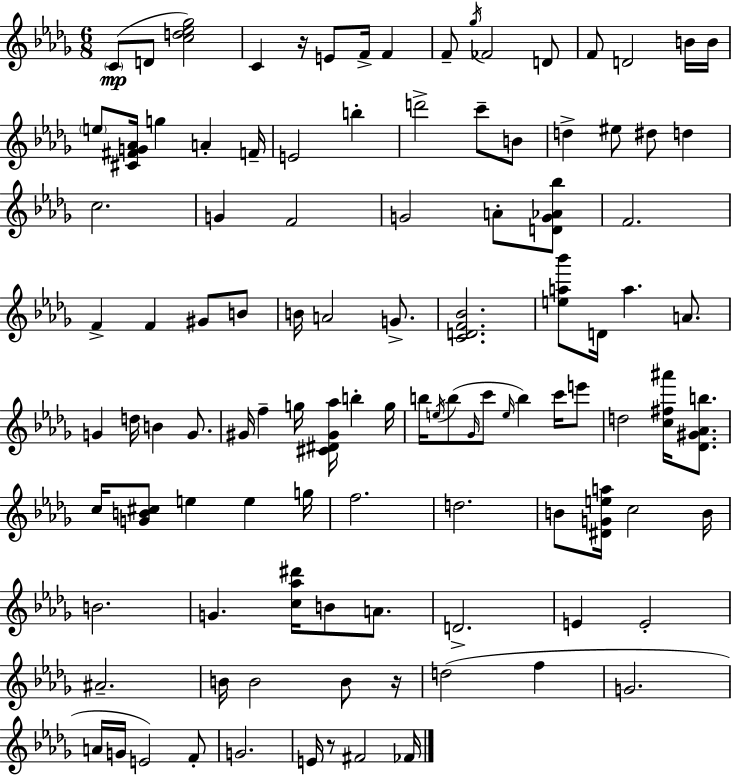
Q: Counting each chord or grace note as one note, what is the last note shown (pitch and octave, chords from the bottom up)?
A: Fb4